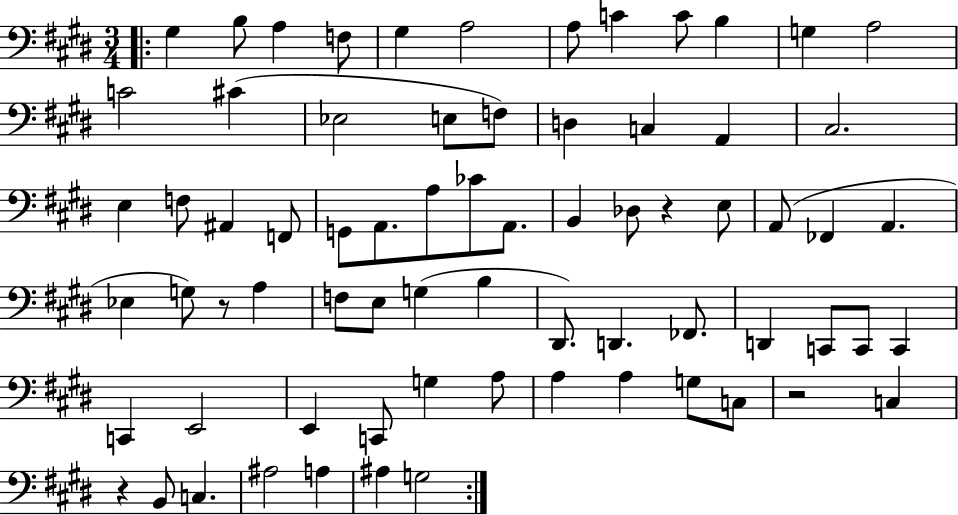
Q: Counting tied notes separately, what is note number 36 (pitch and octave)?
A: A2